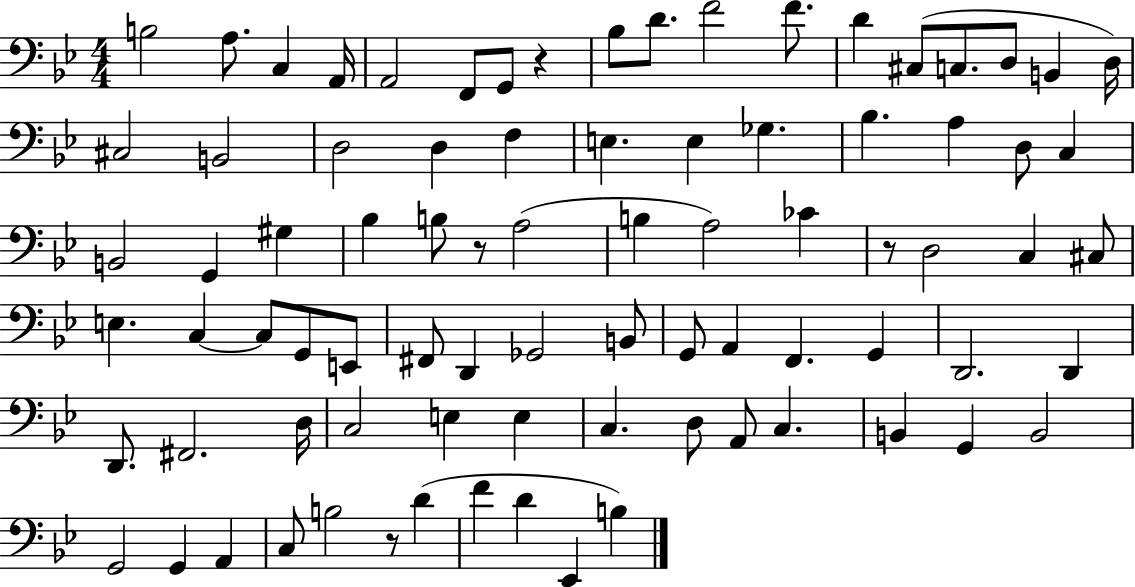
{
  \clef bass
  \numericTimeSignature
  \time 4/4
  \key bes \major
  b2 a8. c4 a,16 | a,2 f,8 g,8 r4 | bes8 d'8. f'2 f'8. | d'4 cis8( c8. d8 b,4 d16) | \break cis2 b,2 | d2 d4 f4 | e4. e4 ges4. | bes4. a4 d8 c4 | \break b,2 g,4 gis4 | bes4 b8 r8 a2( | b4 a2) ces'4 | r8 d2 c4 cis8 | \break e4. c4~ c8 g,8 e,8 | fis,8 d,4 ges,2 b,8 | g,8 a,4 f,4. g,4 | d,2. d,4 | \break d,8. fis,2. d16 | c2 e4 e4 | c4. d8 a,8 c4. | b,4 g,4 b,2 | \break g,2 g,4 a,4 | c8 b2 r8 d'4( | f'4 d'4 ees,4 b4) | \bar "|."
}